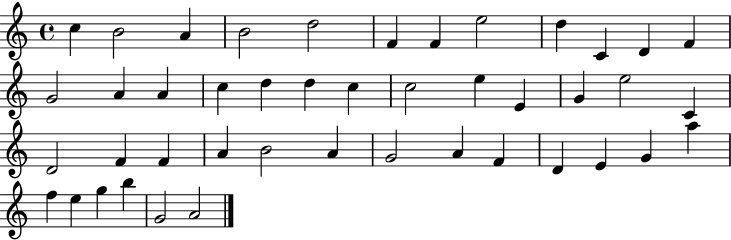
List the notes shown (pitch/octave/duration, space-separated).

C5/q B4/h A4/q B4/h D5/h F4/q F4/q E5/h D5/q C4/q D4/q F4/q G4/h A4/q A4/q C5/q D5/q D5/q C5/q C5/h E5/q E4/q G4/q E5/h C4/q D4/h F4/q F4/q A4/q B4/h A4/q G4/h A4/q F4/q D4/q E4/q G4/q A5/q F5/q E5/q G5/q B5/q G4/h A4/h